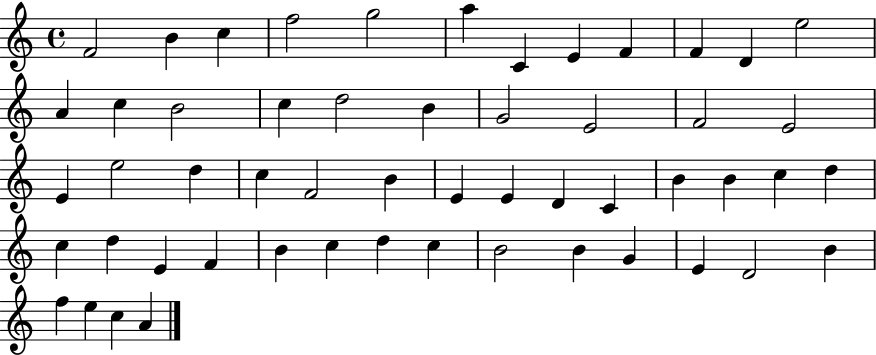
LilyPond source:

{
  \clef treble
  \time 4/4
  \defaultTimeSignature
  \key c \major
  f'2 b'4 c''4 | f''2 g''2 | a''4 c'4 e'4 f'4 | f'4 d'4 e''2 | \break a'4 c''4 b'2 | c''4 d''2 b'4 | g'2 e'2 | f'2 e'2 | \break e'4 e''2 d''4 | c''4 f'2 b'4 | e'4 e'4 d'4 c'4 | b'4 b'4 c''4 d''4 | \break c''4 d''4 e'4 f'4 | b'4 c''4 d''4 c''4 | b'2 b'4 g'4 | e'4 d'2 b'4 | \break f''4 e''4 c''4 a'4 | \bar "|."
}